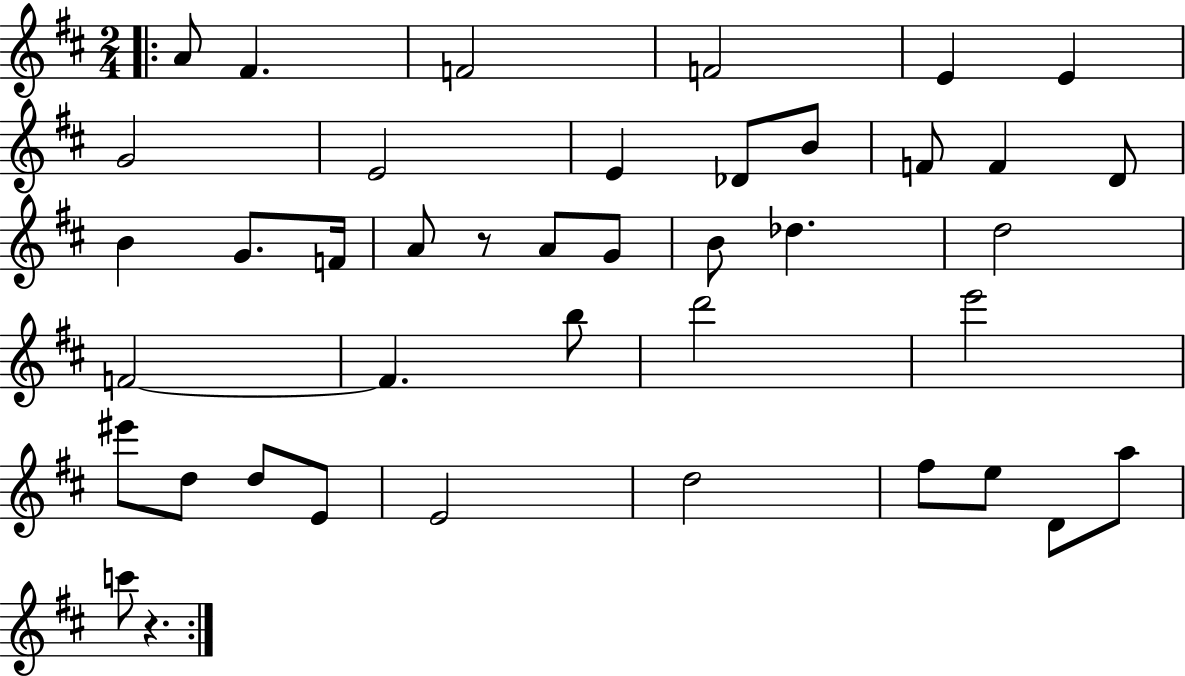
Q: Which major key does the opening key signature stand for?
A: D major